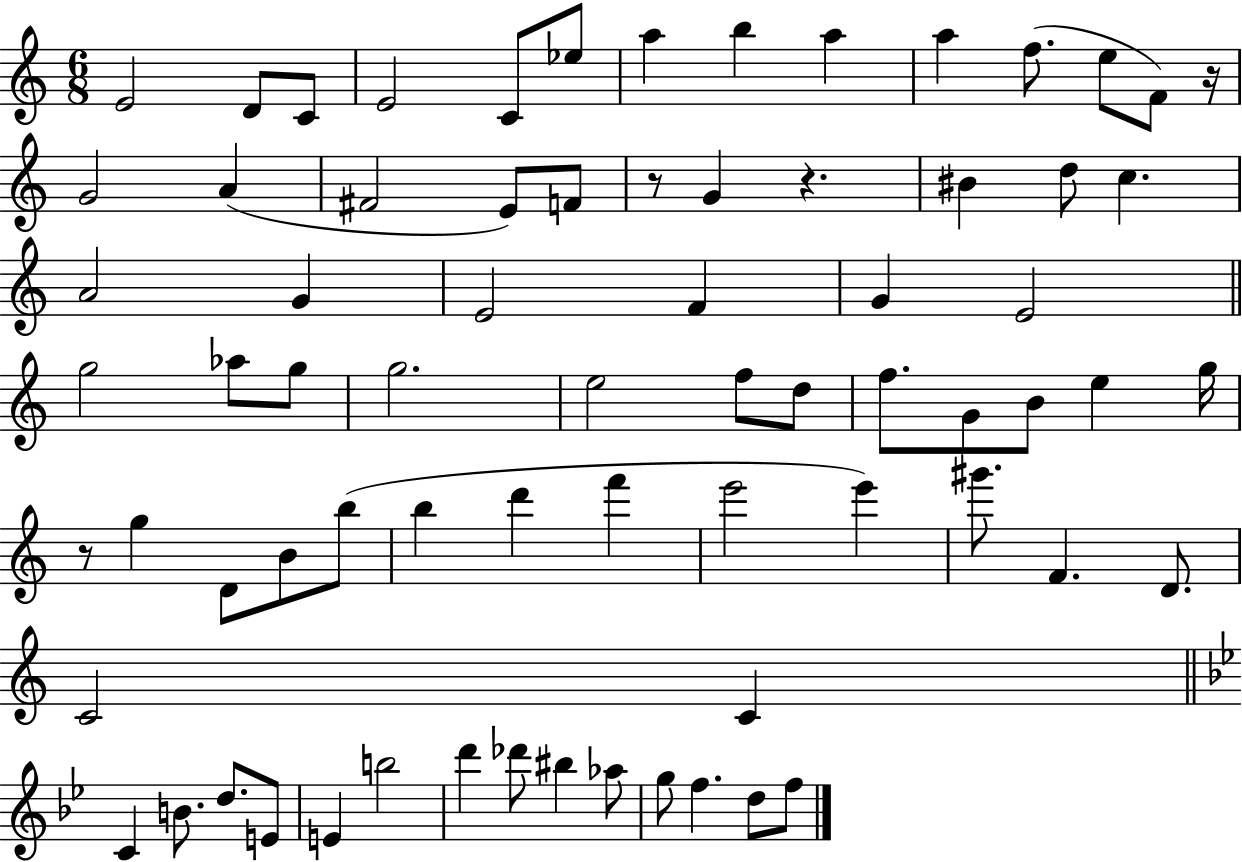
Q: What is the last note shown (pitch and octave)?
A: F5